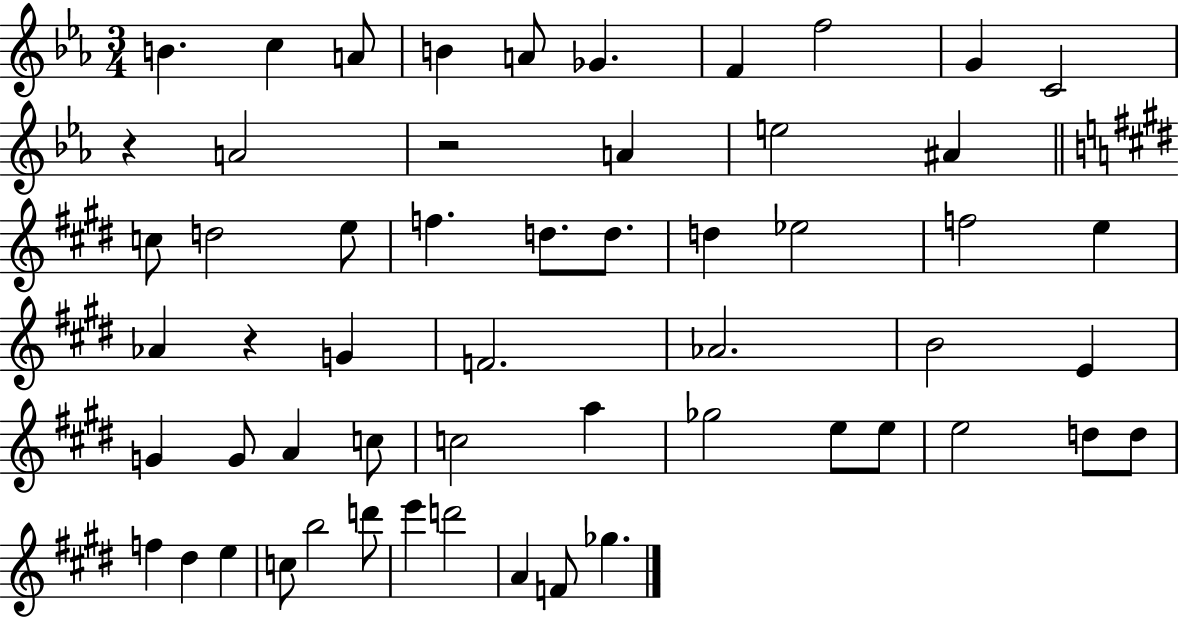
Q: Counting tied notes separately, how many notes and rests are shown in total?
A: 56